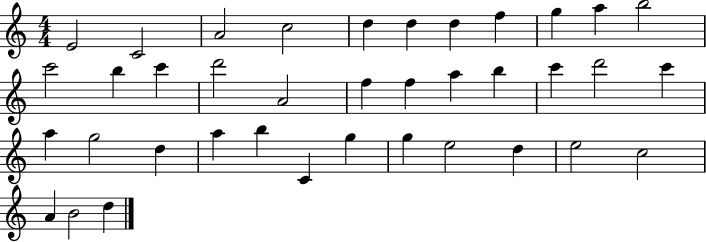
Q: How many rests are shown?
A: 0